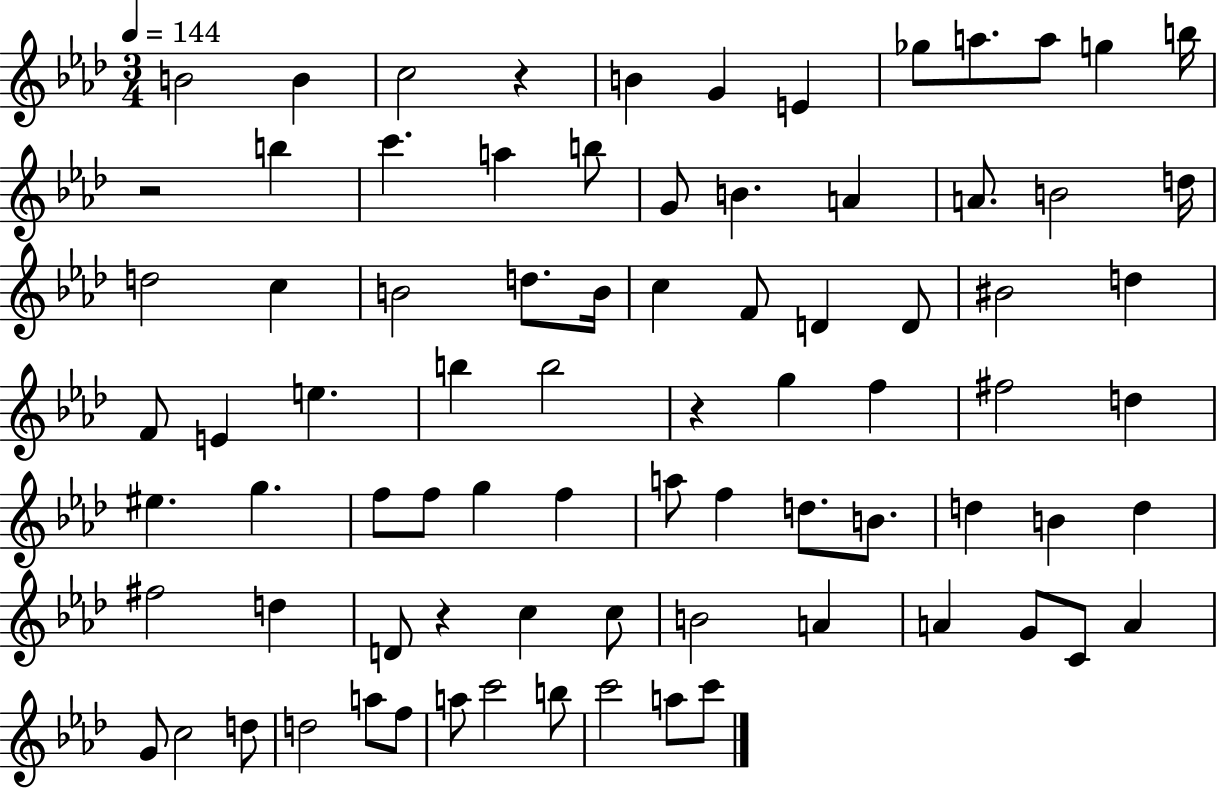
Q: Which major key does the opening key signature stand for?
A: Ab major